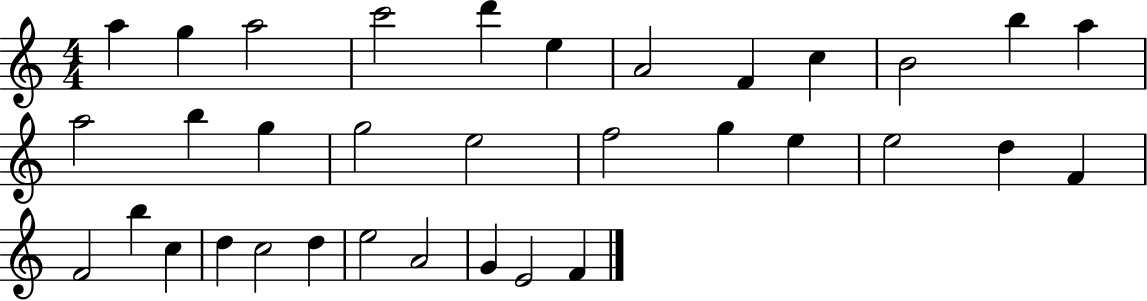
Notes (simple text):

A5/q G5/q A5/h C6/h D6/q E5/q A4/h F4/q C5/q B4/h B5/q A5/q A5/h B5/q G5/q G5/h E5/h F5/h G5/q E5/q E5/h D5/q F4/q F4/h B5/q C5/q D5/q C5/h D5/q E5/h A4/h G4/q E4/h F4/q